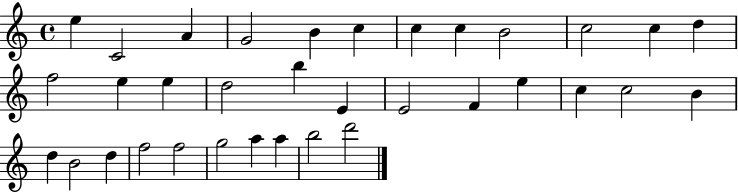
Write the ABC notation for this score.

X:1
T:
M:C
L:1/8
K:C
e2 C4 A2 | G4 B2 c2 | c2 c2 B4 | c4 c2 d2 |
f4 e2 e2 | d4 b2 E2 | E4 F2 e2 | c2 c4 B2 |
d2 B4 d2 | f4 f4 | g4 a2 a2 | b4 d'4 |]